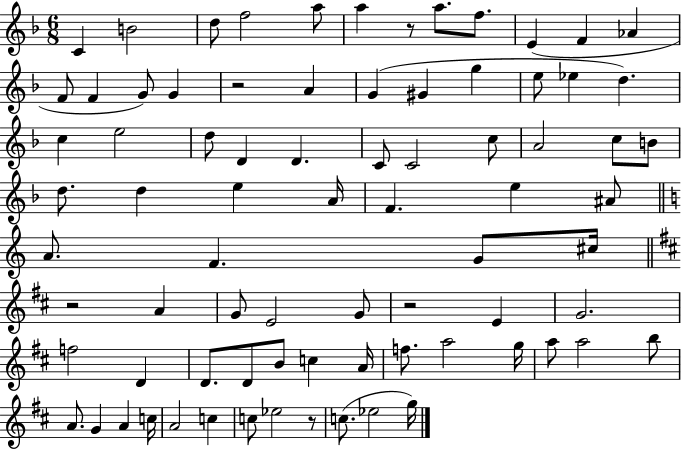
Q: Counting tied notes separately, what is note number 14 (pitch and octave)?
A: G4